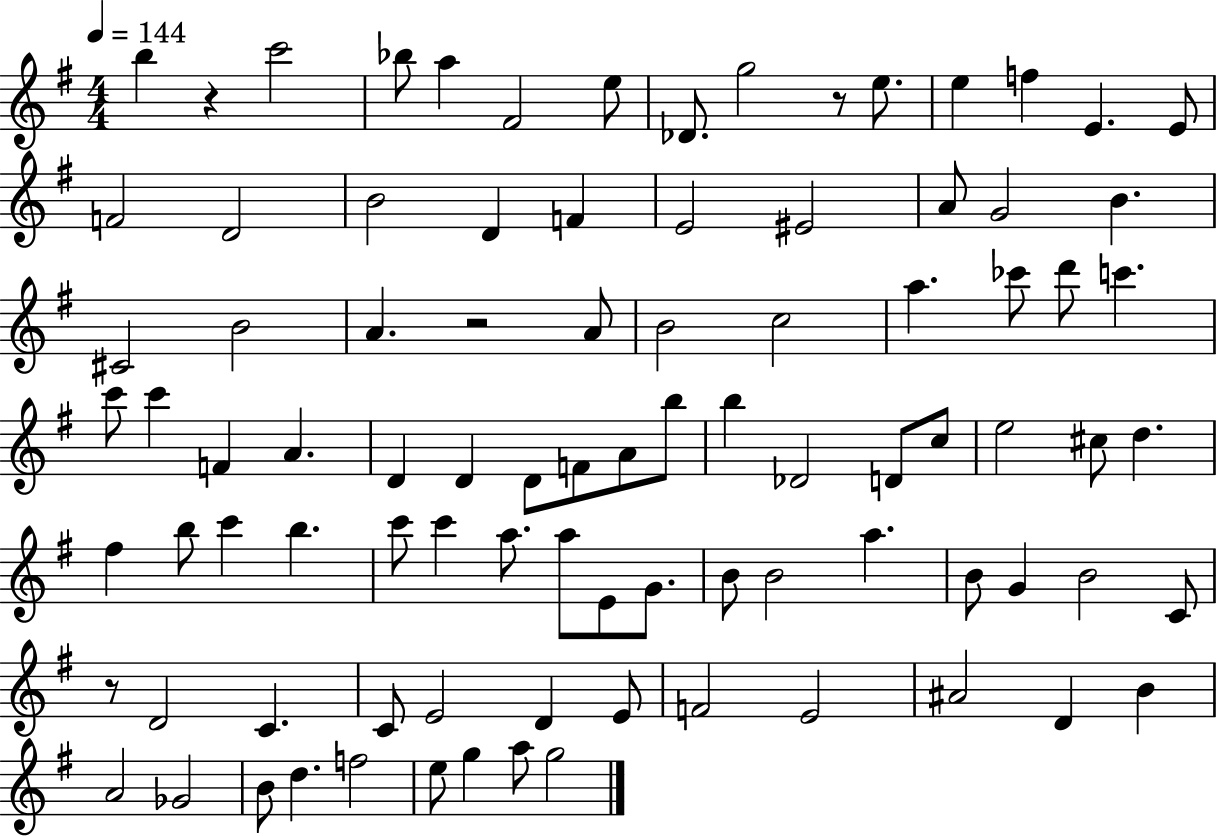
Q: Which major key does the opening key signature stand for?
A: G major